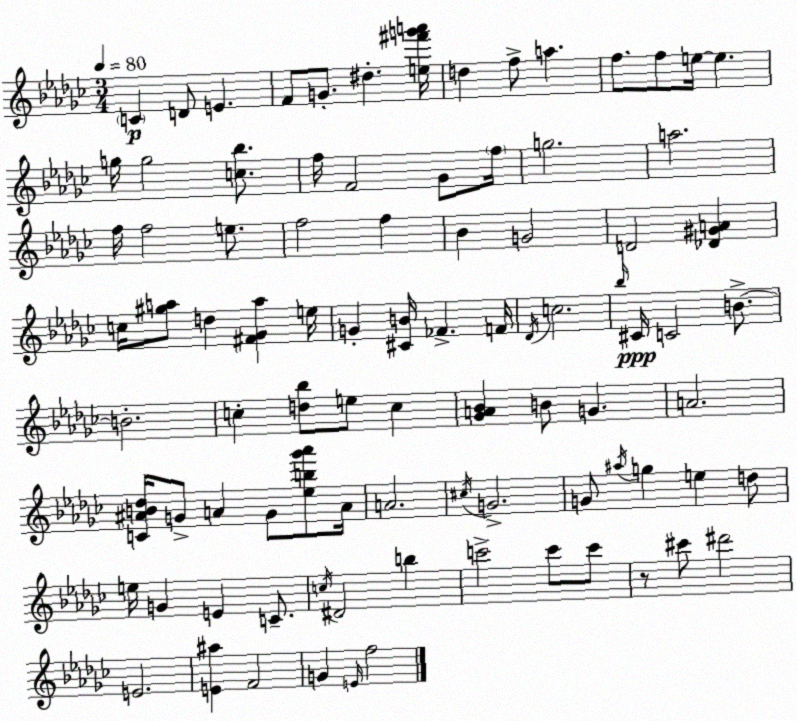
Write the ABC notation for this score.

X:1
T:
M:3/4
L:1/8
Q:1/4=80
K:Ebm
!p!=C2 =D =E3 | F .=G3/2 .^d3 [=e^f'=g'=a']/2 | =d2 !accent!f =a3 | f3/2 f =e/2- =e3 |
=g/2 =g4 [=cb]3/2 | f/2 F4 G f/2 | =g6 | =a6 |
f/2 f4 =e3/2 | f4 f2 | B2 =G4 | =D4 [_D^G=A]2 |
=c/2 [^g=a] =d2 [^F_G=a]2 =e/2 | .=G2 [^C=B]/2 !accent!_F3 =F/2 | {/D/2} =c6 | {b/2} !ppp!^C/2 =C4 !accent!=B3/2- |
.=B6 | .=c2 [=db] =e =c2 | [G=AB]2 =B =G3 | =A6 |
[=C^A=Bd]/2 !accent!=G =A2 =G [e=b_g'_a'] =A/2 | =A6 | {/^c/2} !accent!=G6 | =G {/^a/2} =g2 =e2 =d |
=e/2 =G2 =E2 !tenuto!=C3/2 | {/=c/2} ^D4 =b2 | !accent!=c'4 =c' =c' | z ^c' ^d'4 |
=E6 | [=E^a]2 F4 | =G2 {=E/2} f4 |]